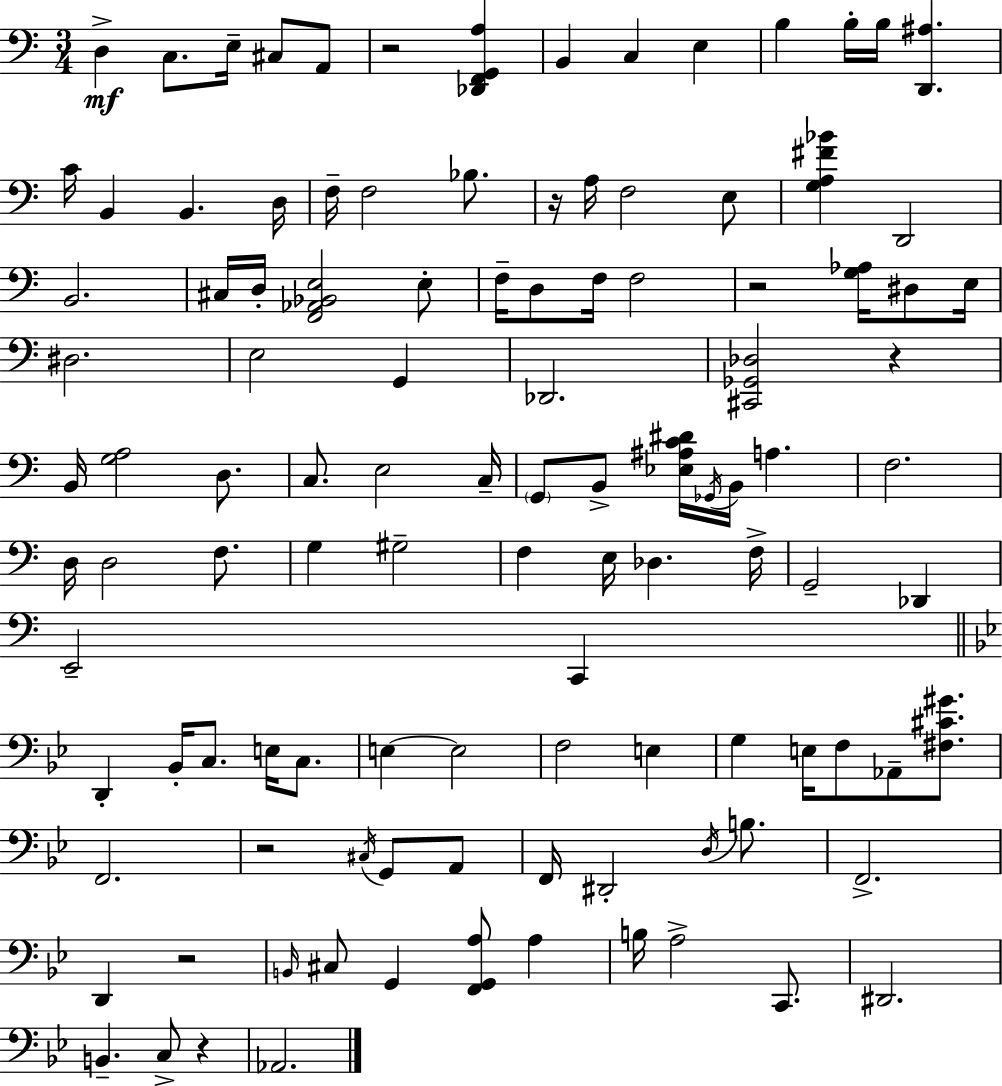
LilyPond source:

{
  \clef bass
  \numericTimeSignature
  \time 3/4
  \key a \minor
  d4->\mf c8. e16-- cis8 a,8 | r2 <des, f, g, a>4 | b,4 c4 e4 | b4 b16-. b16 <d, ais>4. | \break c'16 b,4 b,4. d16 | f16-- f2 bes8. | r16 a16 f2 e8 | <g a fis' bes'>4 d,2 | \break b,2. | cis16 d16-. <f, aes, bes, e>2 e8-. | f16-- d8 f16 f2 | r2 <g aes>16 dis8 e16 | \break dis2. | e2 g,4 | des,2. | <cis, ges, des>2 r4 | \break b,16 <g a>2 d8. | c8. e2 c16-- | \parenthesize g,8 b,8-> <ees ais c' dis'>16 \acciaccatura { ges,16 } b,16 a4. | f2. | \break d16 d2 f8. | g4 gis2-- | f4 e16 des4. f16-> | g,2-- des,4 | \break e,2-- c,4 | \bar "||" \break \key bes \major d,4-. bes,16-. c8. e16 c8. | e4~ e2 | f2 e4 | g4 e16 f8 aes,8-- <fis cis' gis'>8. | \break f,2. | r2 \acciaccatura { cis16 } g,8 a,8 | f,16 dis,2-. \acciaccatura { d16 } b8. | f,2.-> | \break d,4 r2 | \grace { b,16 } cis8 g,4 <f, g, a>8 a4 | b16 a2-> c,8. | dis,2. | \break b,4.-- c8-> r4 | aes,2. | \bar "|."
}